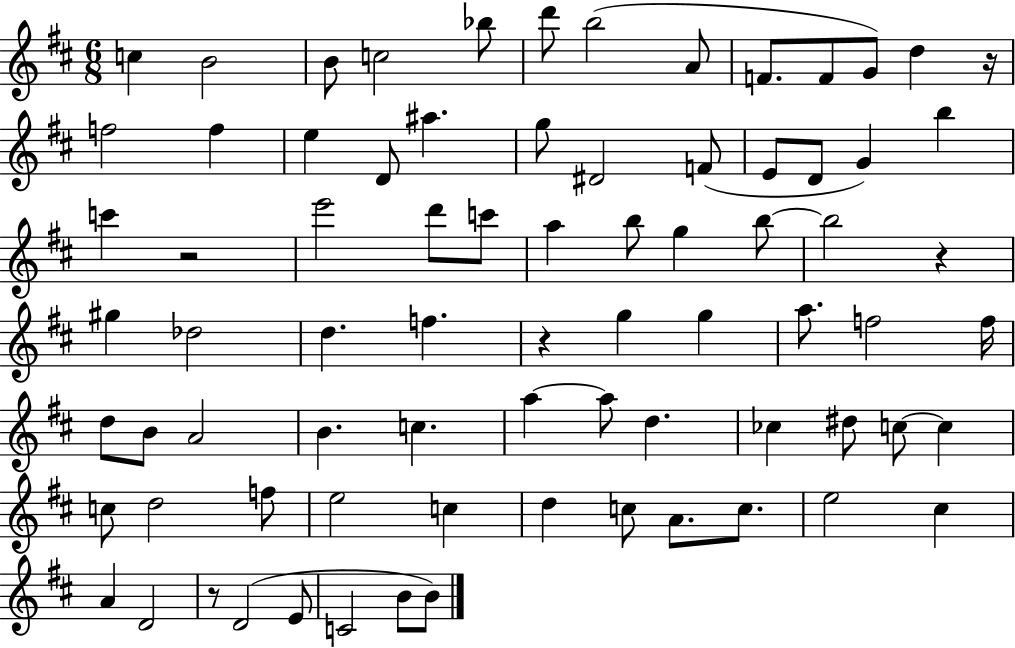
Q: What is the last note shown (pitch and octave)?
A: B4